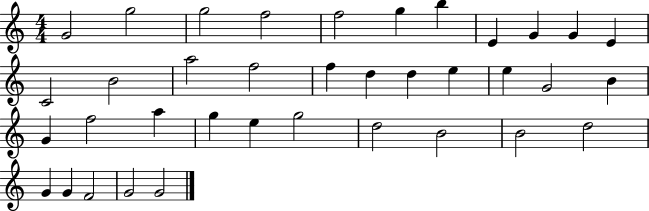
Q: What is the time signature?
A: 4/4